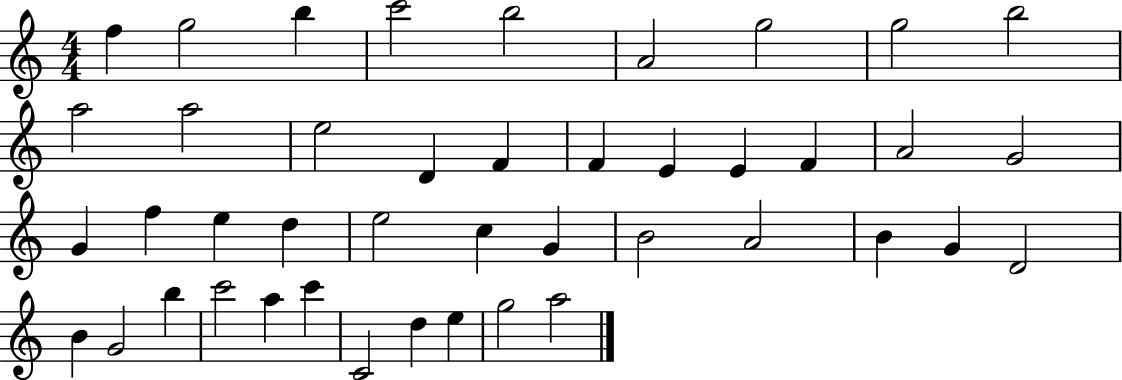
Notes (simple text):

F5/q G5/h B5/q C6/h B5/h A4/h G5/h G5/h B5/h A5/h A5/h E5/h D4/q F4/q F4/q E4/q E4/q F4/q A4/h G4/h G4/q F5/q E5/q D5/q E5/h C5/q G4/q B4/h A4/h B4/q G4/q D4/h B4/q G4/h B5/q C6/h A5/q C6/q C4/h D5/q E5/q G5/h A5/h